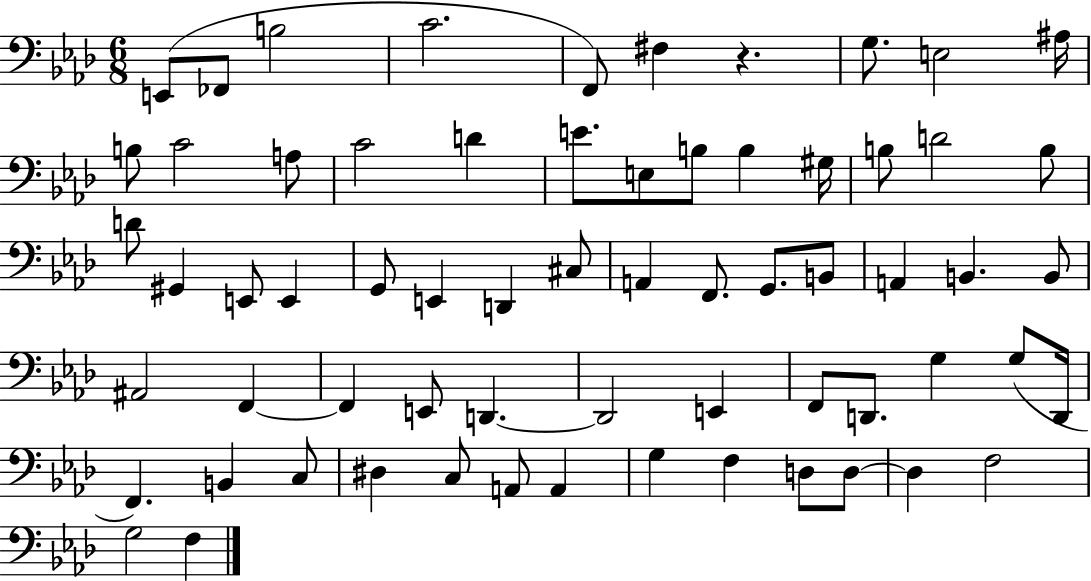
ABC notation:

X:1
T:
M:6/8
L:1/8
K:Ab clef=bass
(=E,, _F,, =B,4 | C6 | F,,) ^F,2 z3 | G,3/2 =E,4 ^A,/2 |
=B, C4 =A, | C4 =D2 | =E3/2 =E, =B, =B,2 ^G,/2 | =B, =D4 =B, |
=D ^G,,2 =E,, =E,,2 | G,, =E,,2 =D,,2 ^C, | =A,,2 F,,3/2 G,,3/2 =B,, | =A,,2 =B,,3 =B,, |
^A,,4 F,,2- | F,,2 =E,, =D,,3- | =D,,4 =E,,2 | F,, =D,,3/2 G,2 (G, =D,,/2 |
F,,3) =B,,2 C, | ^D,2 C, =A,, =A,,2 | G,2 F,2 =D, =D,- | =D,2 F,4 |
G,4 F,2 |]